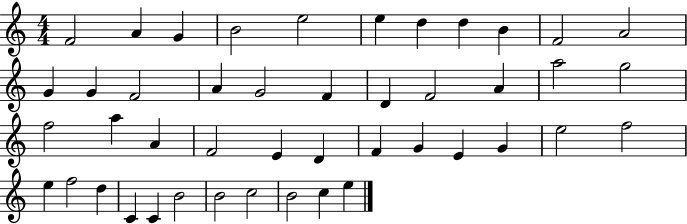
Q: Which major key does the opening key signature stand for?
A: C major